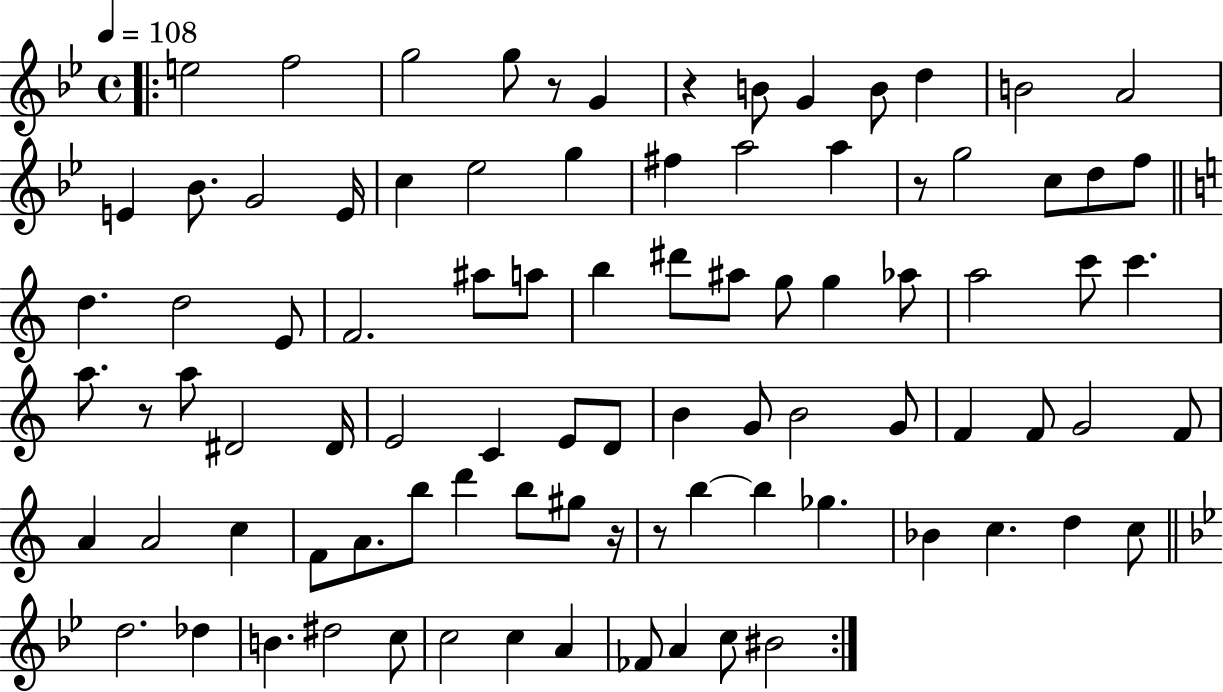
X:1
T:
M:C
L:1/8
Q:1/4=108
K:Bb
|: =e4 f4 | g4 g z G2 | z2 =B G2 =B d2 | =B4 A4 |
=E2 B3/2 G4 =E/2 | c2 e4 g2 | ^f2 a4 a2 | z g4 c d f ||
K:Am
d3 d4 E | F6 ^a =a | b2 ^d' ^a g g2 _a | a4 c' c'3 |
a3/2 z a ^D4 ^D/2 | E4 C2 E D | B2 G B4 G | F2 F G4 F |
A2 A4 c2 | F A3/2 b d'2 b ^g z/2 | z b2- b2 _g3 | _B2 c3 d2 c ||
K:Bb
d6 _d2 | =B3 ^d4 c | c4 c2 A2 | _F A2 c ^B4 :|